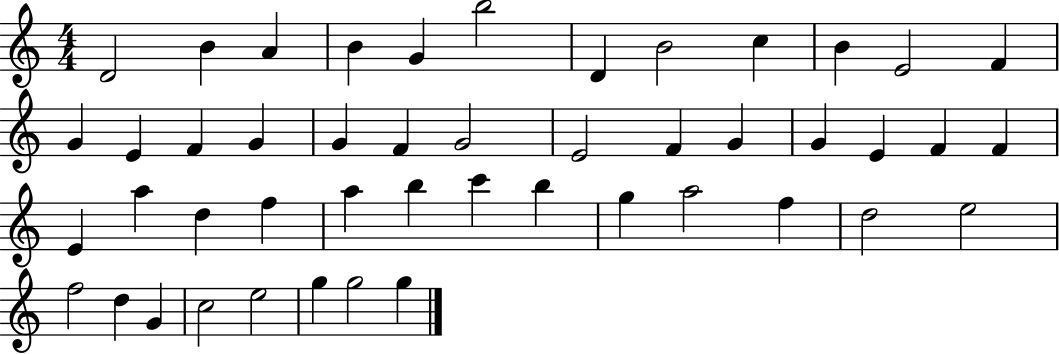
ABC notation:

X:1
T:
M:4/4
L:1/8
K:C
D4 B2 A2 | B2 G2 b4 | D2 B4 c2 | B2 E4 F2 |
G2 E2 F2 G2 | G2 F2 G4 | E4 F2 G2 | G2 E2 F2 F2 |
E2 a2 d2 f2 | a2 b2 c'2 b2 | g2 a4 f2 | d4 e4 |
f4 d2 G2 | c4 e4 | g2 g4 g2 |]